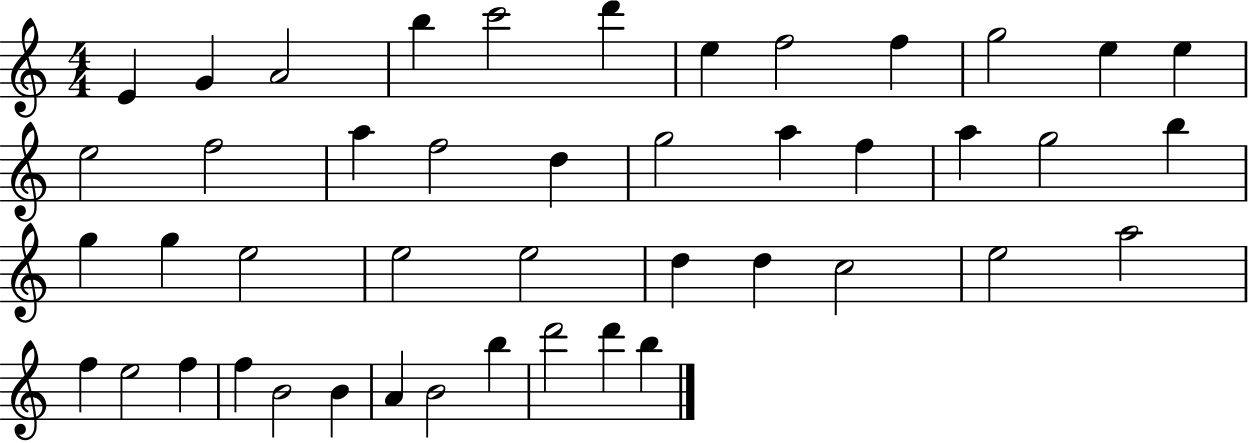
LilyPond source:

{
  \clef treble
  \numericTimeSignature
  \time 4/4
  \key c \major
  e'4 g'4 a'2 | b''4 c'''2 d'''4 | e''4 f''2 f''4 | g''2 e''4 e''4 | \break e''2 f''2 | a''4 f''2 d''4 | g''2 a''4 f''4 | a''4 g''2 b''4 | \break g''4 g''4 e''2 | e''2 e''2 | d''4 d''4 c''2 | e''2 a''2 | \break f''4 e''2 f''4 | f''4 b'2 b'4 | a'4 b'2 b''4 | d'''2 d'''4 b''4 | \break \bar "|."
}